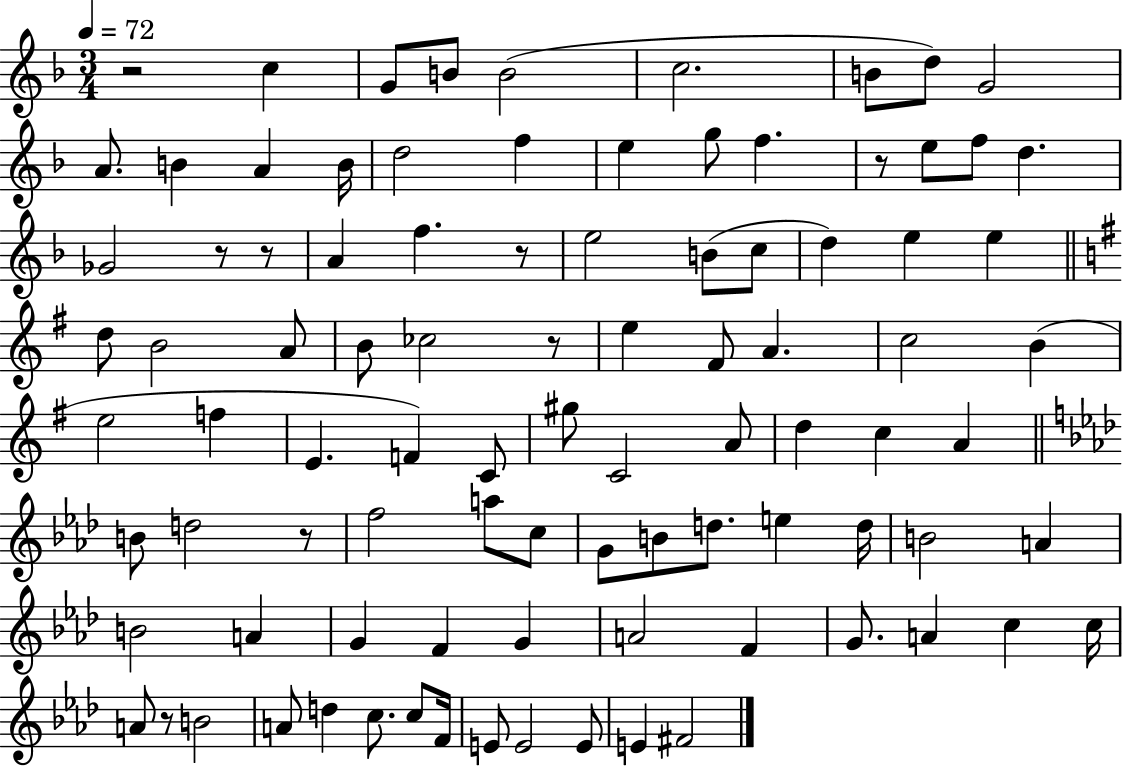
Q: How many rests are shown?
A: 8